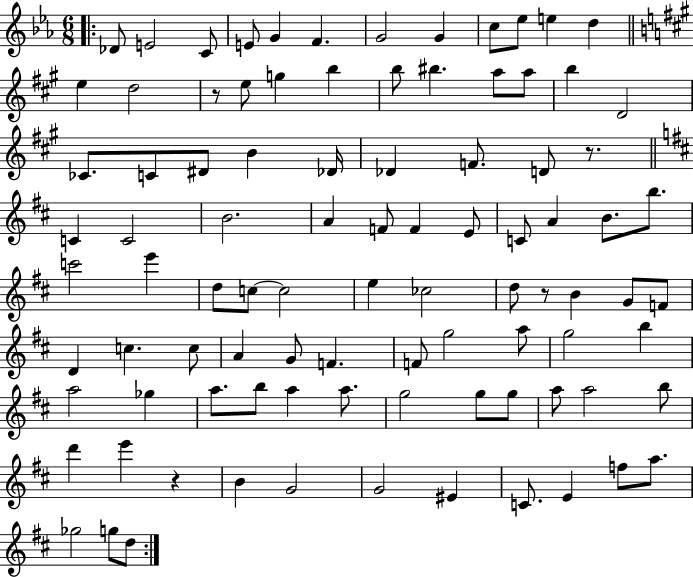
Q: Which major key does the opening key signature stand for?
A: Eb major